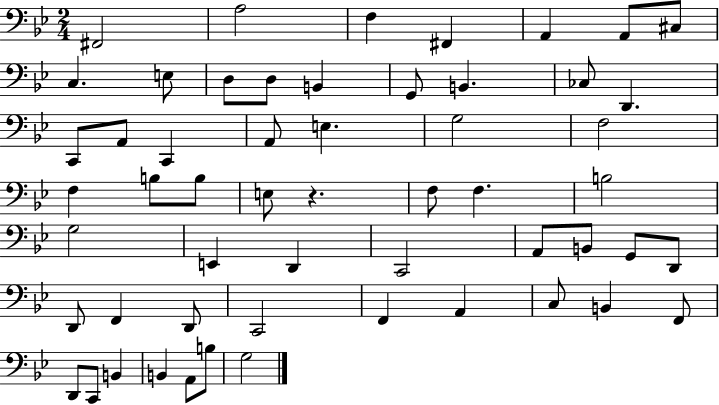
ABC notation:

X:1
T:
M:2/4
L:1/8
K:Bb clef=bass
^F,,4 | A,4 | F,2 ^F,,2 | A,,2 A,, ^C, |
C,3 =E, | D, D, =B,,2 | G,, =B,,3 | _C, D,,3 |
C,, A,, C,,2 | A,, =E,3 | G,4 | F,4 |
F,2 =B, =B, | =E, z3 | F, F,3 | =B,4 |
G,4 | =E,,2 D,,2 | C,,4 | A,, =B,, G,, D,, |
D,, F,,2 D,, | C,,4 | F,,2 A,,2 | C, =B,,2 F,, |
D,, C,, =B,,2 | =B,,2 A,, =B, | G,4 |]